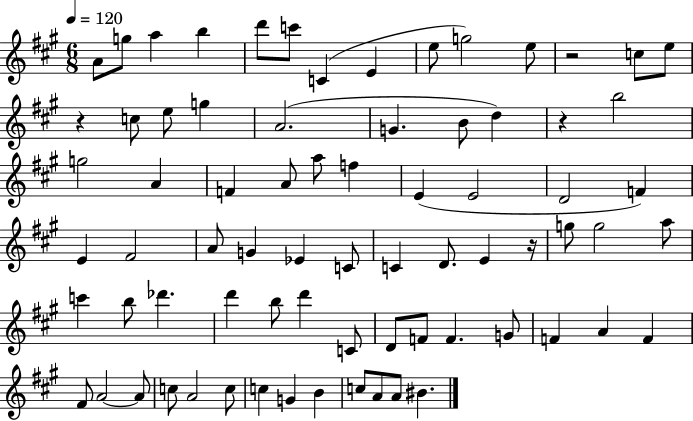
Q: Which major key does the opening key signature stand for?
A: A major